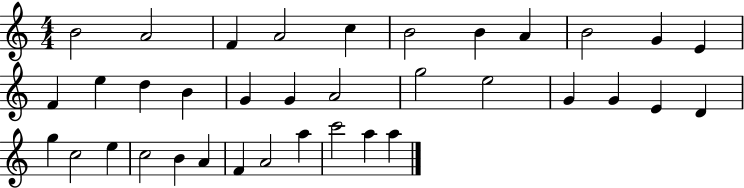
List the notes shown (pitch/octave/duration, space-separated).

B4/h A4/h F4/q A4/h C5/q B4/h B4/q A4/q B4/h G4/q E4/q F4/q E5/q D5/q B4/q G4/q G4/q A4/h G5/h E5/h G4/q G4/q E4/q D4/q G5/q C5/h E5/q C5/h B4/q A4/q F4/q A4/h A5/q C6/h A5/q A5/q